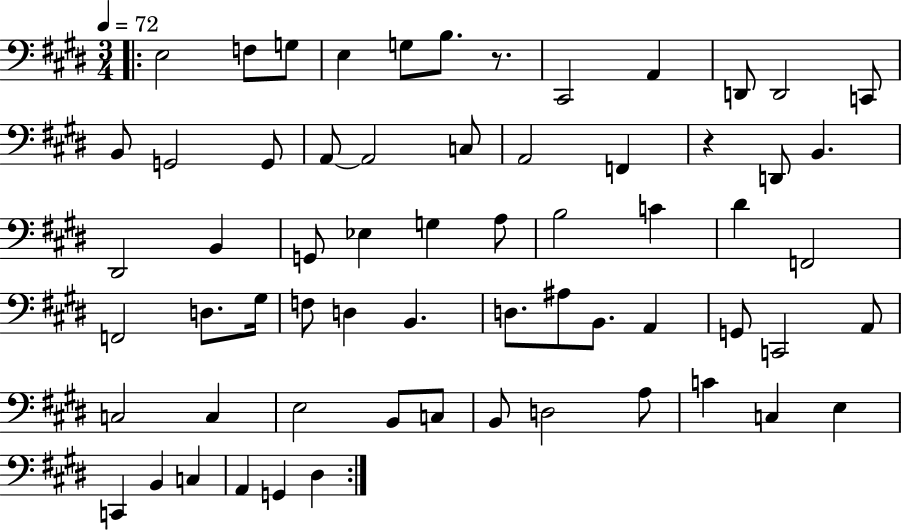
E3/h F3/e G3/e E3/q G3/e B3/e. R/e. C#2/h A2/q D2/e D2/h C2/e B2/e G2/h G2/e A2/e A2/h C3/e A2/h F2/q R/q D2/e B2/q. D#2/h B2/q G2/e Eb3/q G3/q A3/e B3/h C4/q D#4/q F2/h F2/h D3/e. G#3/s F3/e D3/q B2/q. D3/e. A#3/e B2/e. A2/q G2/e C2/h A2/e C3/h C3/q E3/h B2/e C3/e B2/e D3/h A3/e C4/q C3/q E3/q C2/q B2/q C3/q A2/q G2/q D#3/q